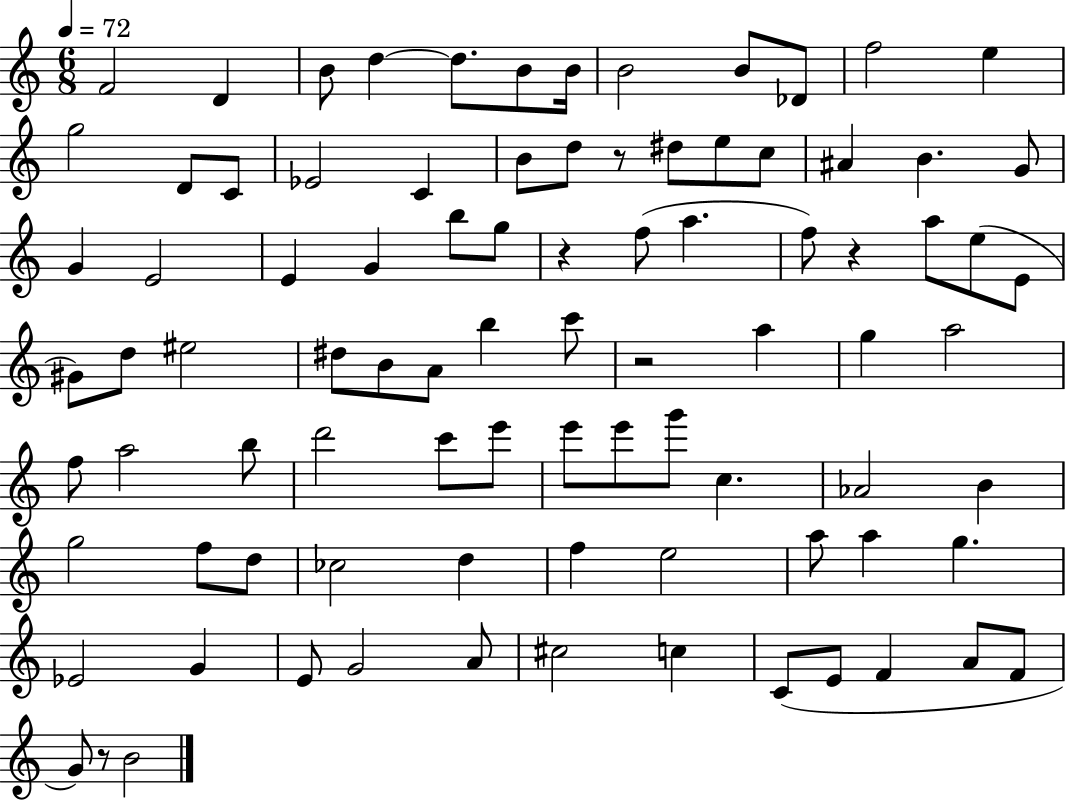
F4/h D4/q B4/e D5/q D5/e. B4/e B4/s B4/h B4/e Db4/e F5/h E5/q G5/h D4/e C4/e Eb4/h C4/q B4/e D5/e R/e D#5/e E5/e C5/e A#4/q B4/q. G4/e G4/q E4/h E4/q G4/q B5/e G5/e R/q F5/e A5/q. F5/e R/q A5/e E5/e E4/e G#4/e D5/e E#5/h D#5/e B4/e A4/e B5/q C6/e R/h A5/q G5/q A5/h F5/e A5/h B5/e D6/h C6/e E6/e E6/e E6/e G6/e C5/q. Ab4/h B4/q G5/h F5/e D5/e Cb5/h D5/q F5/q E5/h A5/e A5/q G5/q. Eb4/h G4/q E4/e G4/h A4/e C#5/h C5/q C4/e E4/e F4/q A4/e F4/e G4/e R/e B4/h